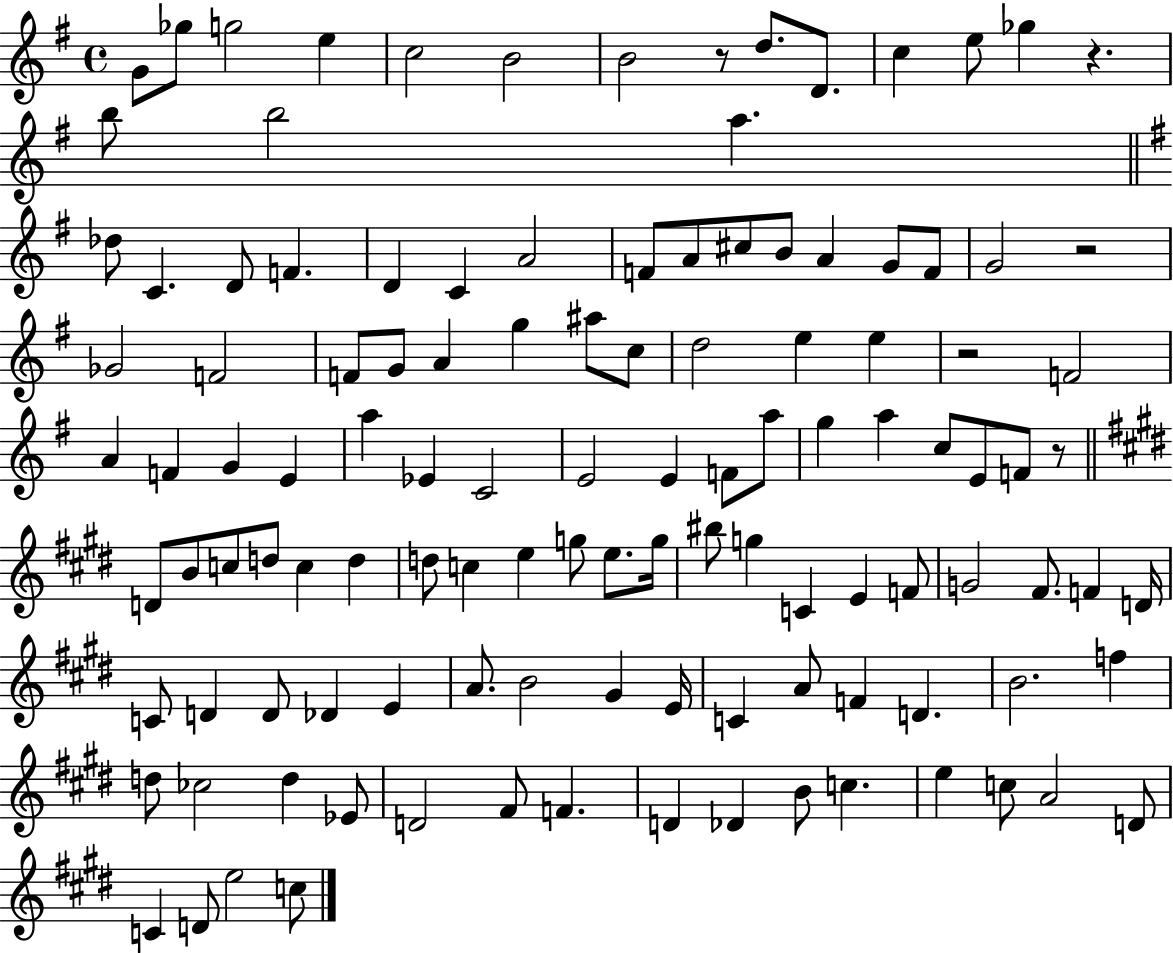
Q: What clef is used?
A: treble